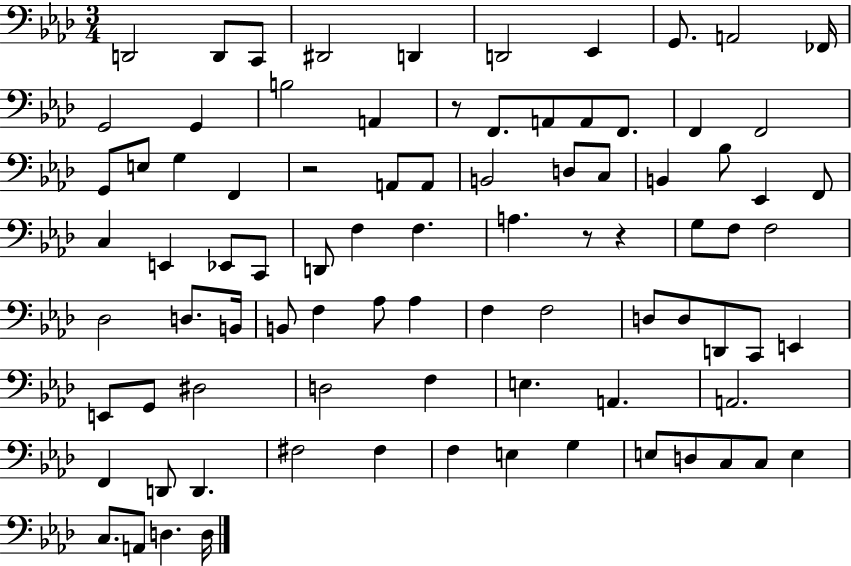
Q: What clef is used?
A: bass